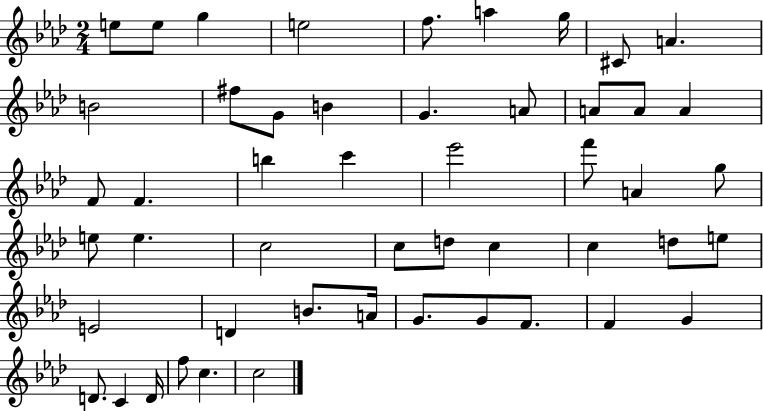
{
  \clef treble
  \numericTimeSignature
  \time 2/4
  \key aes \major
  e''8 e''8 g''4 | e''2 | f''8. a''4 g''16 | cis'8 a'4. | \break b'2 | fis''8 g'8 b'4 | g'4. a'8 | a'8 a'8 a'4 | \break f'8 f'4. | b''4 c'''4 | ees'''2 | f'''8 a'4 g''8 | \break e''8 e''4. | c''2 | c''8 d''8 c''4 | c''4 d''8 e''8 | \break e'2 | d'4 b'8. a'16 | g'8. g'8 f'8. | f'4 g'4 | \break d'8. c'4 d'16 | f''8 c''4. | c''2 | \bar "|."
}